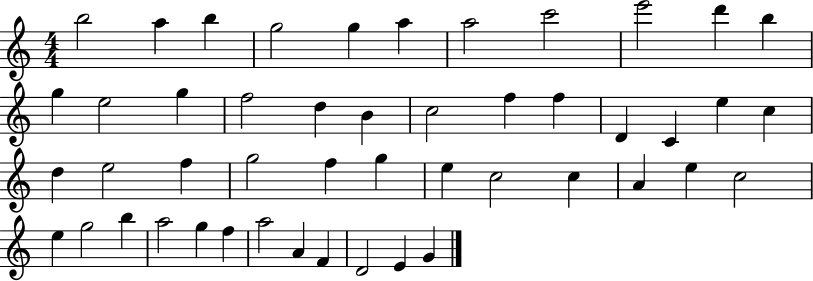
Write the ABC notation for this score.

X:1
T:
M:4/4
L:1/8
K:C
b4 a2 b2 | g4 g2 a2 | a4 c'4 | e'4 d'2 b2 |
g2 e4 g2 | f4 d2 B2 | c4 f2 f2 | D2 C2 e2 c2 |
d2 e4 f2 | g4 f2 g2 | e2 c4 c2 | A2 e2 c4 |
e2 g4 b2 | a4 g2 f2 | a4 A2 F2 | D4 E2 G2 |]